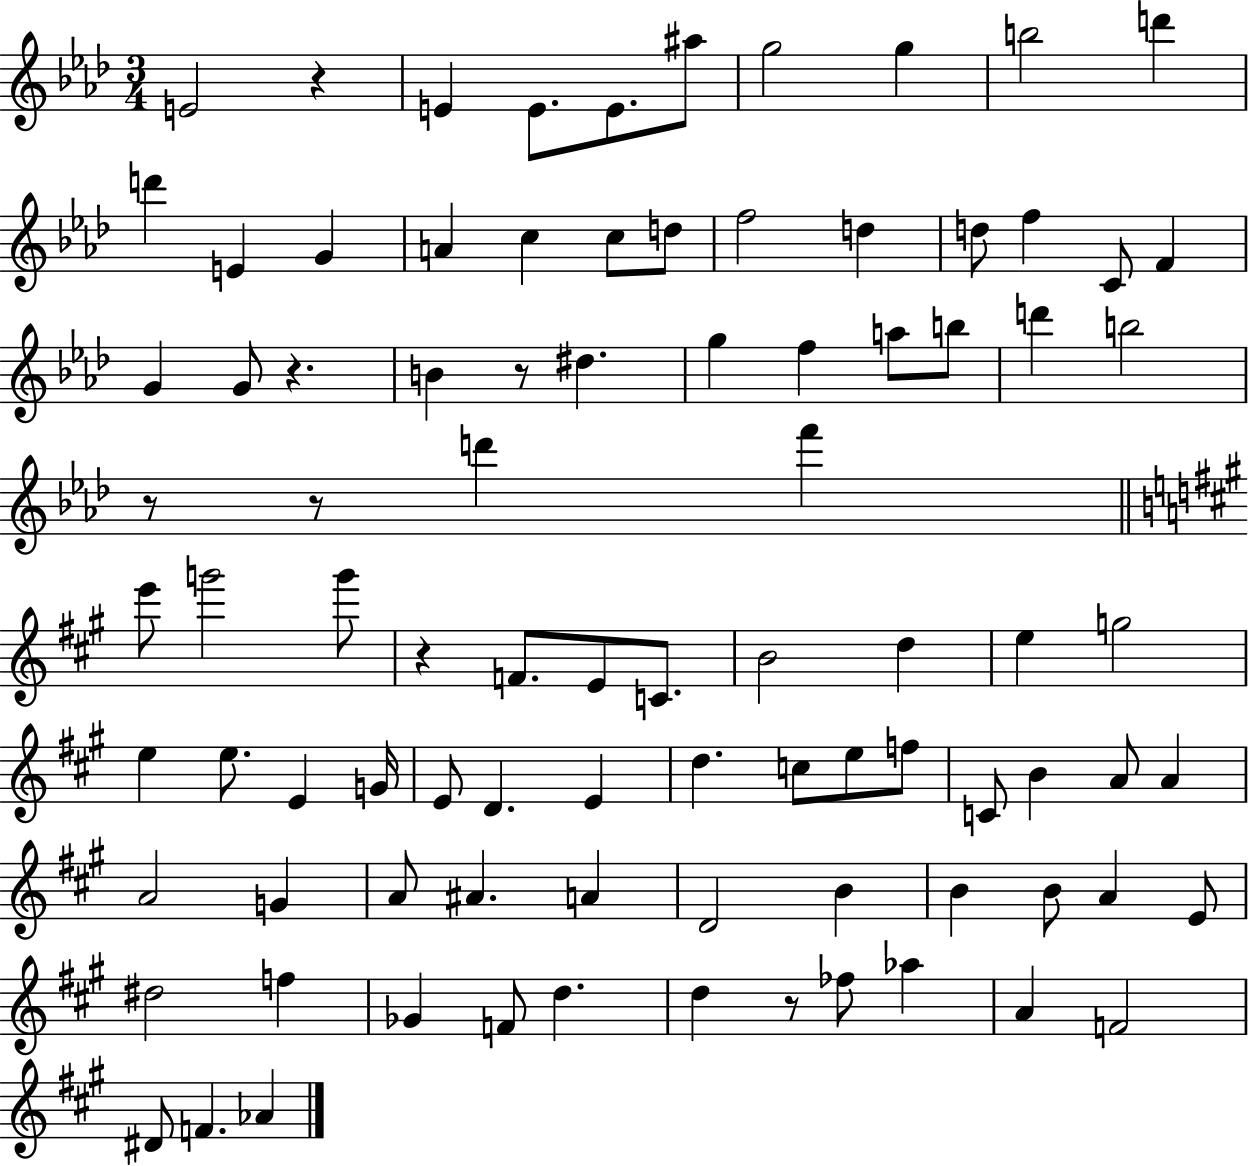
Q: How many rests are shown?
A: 7